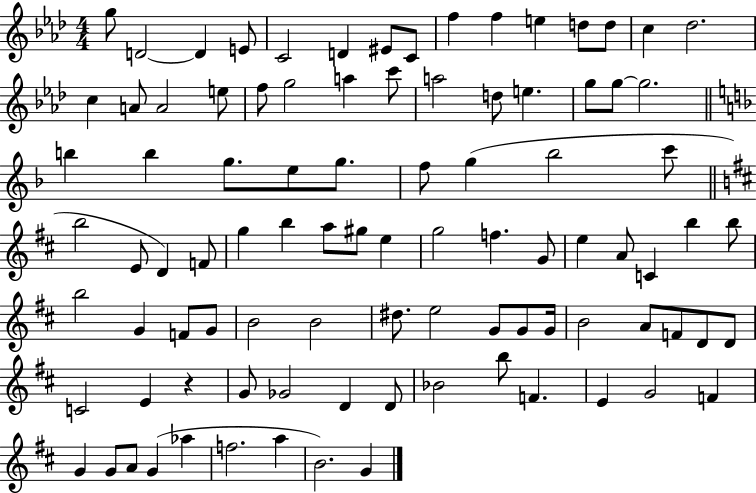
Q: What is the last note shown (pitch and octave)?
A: G4